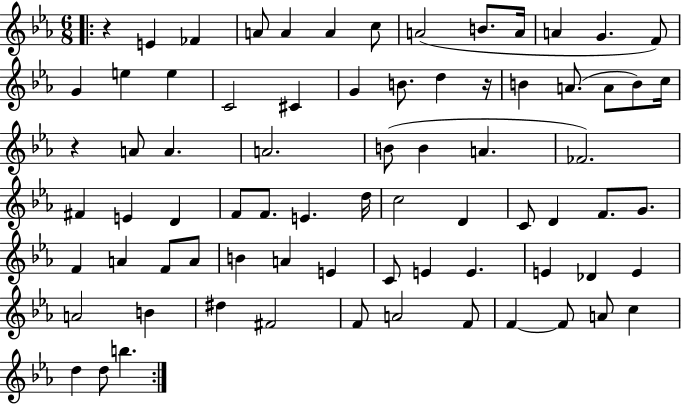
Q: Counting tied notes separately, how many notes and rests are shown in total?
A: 75